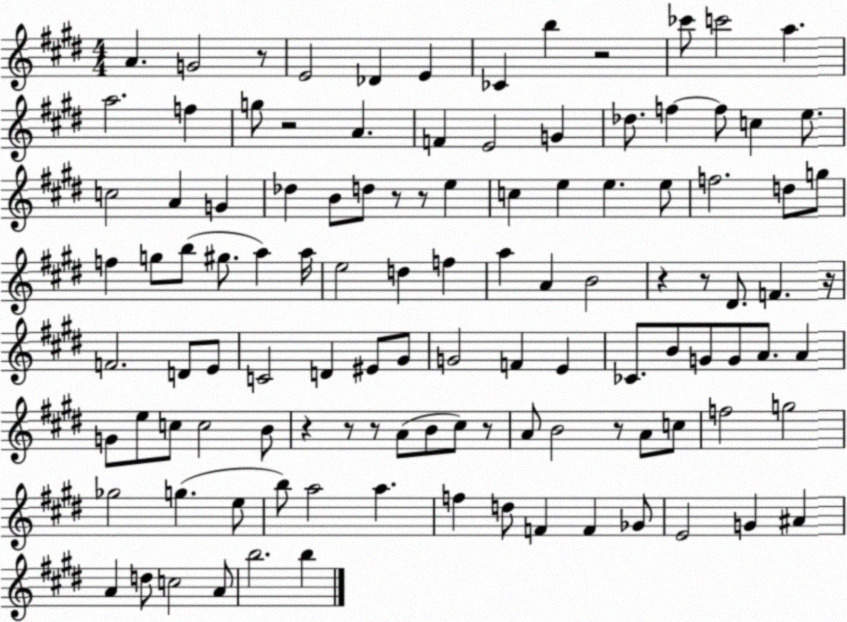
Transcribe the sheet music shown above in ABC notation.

X:1
T:
M:4/4
L:1/8
K:E
A3 =G4 z | E4 _D2 E2 | _C2 b2 z4 | _c' =c'4 a3 |
a6 =f2 | =g z4 A3 | =F2 E4 =G2 | _d3/2 =f2- =f =c2 e3/2 |
=c4 A2 =G2 | _d2 B =d z z e2 | =c2 e2 e3 e | =f6 =d =g |
=f2 =g (b ^g3/2 a2) a/2 | e4 =d2 =f2 | a2 A2 B4 | z2 z D3/2 =F3 z/2 |
=F6 =D E | =C4 =D2 ^E G | =G4 =F2 E2 | _C3/2 B =G =G A3/2 A2 |
=G e =c =c4 B | z2 z z (A B c) z | A B4 z A =c | =f4 =g4 |
_g4 (=g3 e | b) a4 a3 | =f2 =d =F2 =F2 _G | E4 =G2 ^A2 |
A2 =d =c4 A | b6 b2 |]